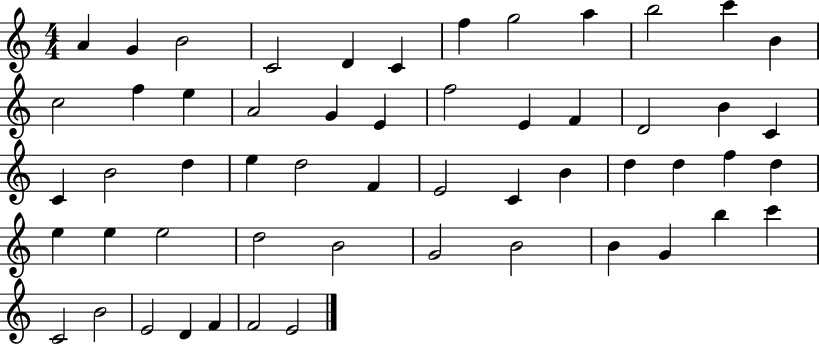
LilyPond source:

{
  \clef treble
  \numericTimeSignature
  \time 4/4
  \key c \major
  a'4 g'4 b'2 | c'2 d'4 c'4 | f''4 g''2 a''4 | b''2 c'''4 b'4 | \break c''2 f''4 e''4 | a'2 g'4 e'4 | f''2 e'4 f'4 | d'2 b'4 c'4 | \break c'4 b'2 d''4 | e''4 d''2 f'4 | e'2 c'4 b'4 | d''4 d''4 f''4 d''4 | \break e''4 e''4 e''2 | d''2 b'2 | g'2 b'2 | b'4 g'4 b''4 c'''4 | \break c'2 b'2 | e'2 d'4 f'4 | f'2 e'2 | \bar "|."
}